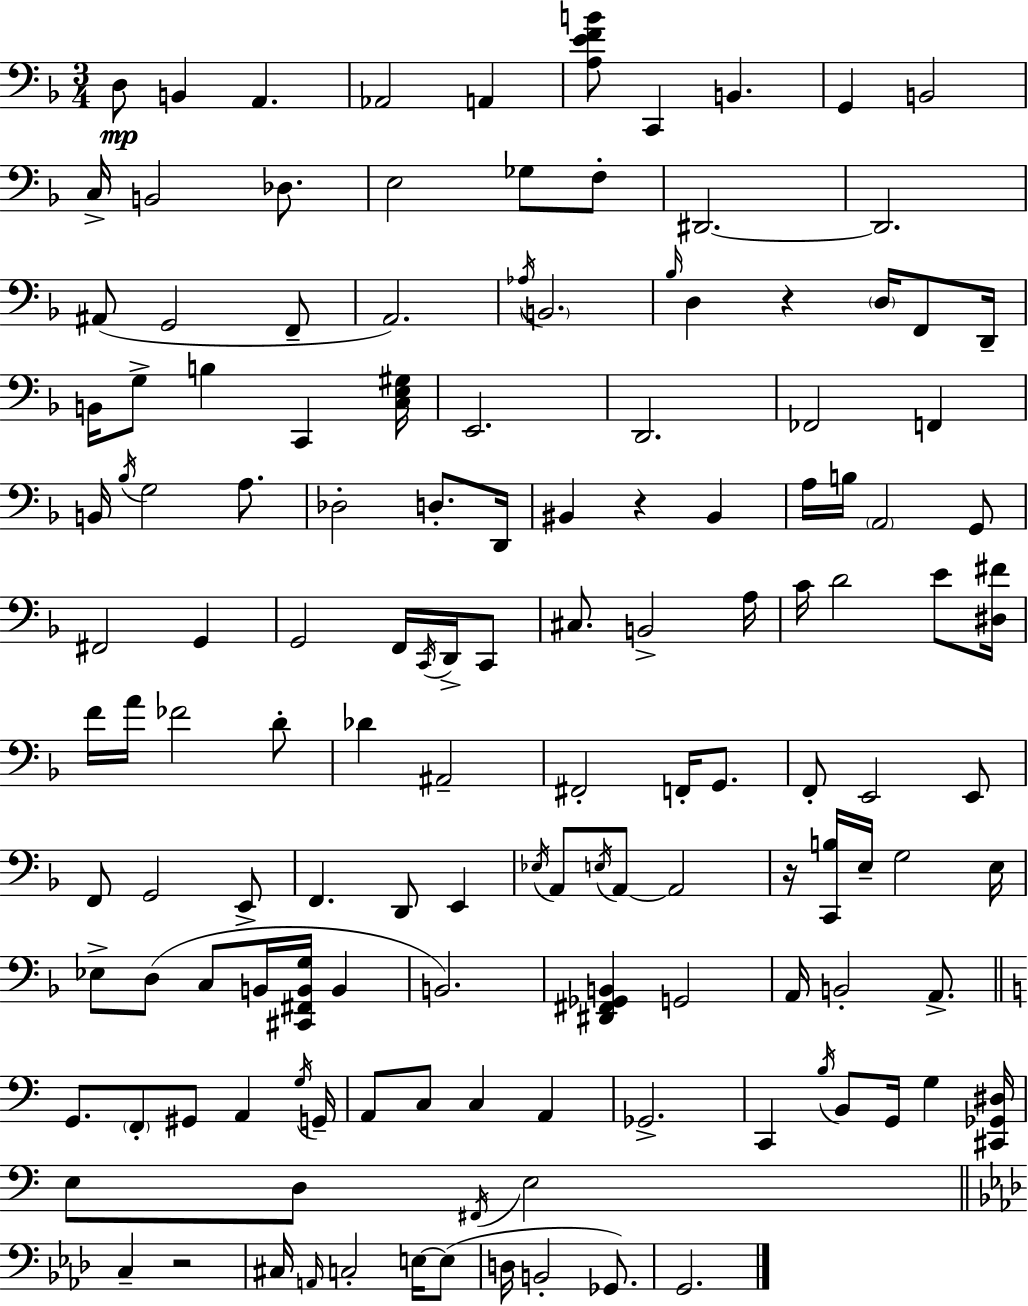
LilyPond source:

{
  \clef bass
  \numericTimeSignature
  \time 3/4
  \key d \minor
  d8\mp b,4 a,4. | aes,2 a,4 | <a e' f' b'>8 c,4 b,4. | g,4 b,2 | \break c16-> b,2 des8. | e2 ges8 f8-. | dis,2.~ | dis,2. | \break ais,8( g,2 f,8-- | a,2.) | \acciaccatura { aes16 } \parenthesize b,2. | \grace { bes16 } d4 r4 \parenthesize d16 f,8 d,16-- | \break b,16 g8-> b4 c,4 <c e gis>16 | e,2. | d,2. | fes,2 f,4 | \break b,16 \acciaccatura { bes16 } g2 a8. | des2-. d8.-. d,16 | bis,4 r4 bis,4 | a16 b16 \parenthesize a,2 g,8 | \break fis,2 g,4 | g,2 f,16 \acciaccatura { c,16 } d,16-> c,8 | cis8. b,2-> a16 | c'16 d'2 e'8 <dis fis'>16 | \break f'16 a'16 fes'2 d'8-. | des'4 ais,2-- | fis,2-. f,16-. g,8. | f,8-. e,2 e,8 | \break f,8 g,2 e,8-> | f,4. d,8 e,4 | \acciaccatura { ees16 } a,8 \acciaccatura { e16 } a,8~ a,2 | r16 <c, b>16 e16-- g2 e16 | \break ees8-> d8( c8 b,16 <cis, fis, b, g>16 b,4 | b,2.) | <dis, fis, ges, b,>4 g,2 | a,16 b,2-. a,8.-> | \break \bar "||" \break \key c \major g,8. \parenthesize f,8-. gis,8 a,4 \acciaccatura { g16 } g,16-- | a,8 c8 c4 a,4 | ges,2.-> | c,4 \acciaccatura { b16 } b,8 g,16 g4 <cis, ges, dis>16 | \break e8 d8 \acciaccatura { fis,16 } e2 | \bar "||" \break \key aes \major c4-- r2 | cis16 \grace { a,16 } c2-. e16~ e8( | d16 b,2-. ges,8.) | g,2. | \break \bar "|."
}